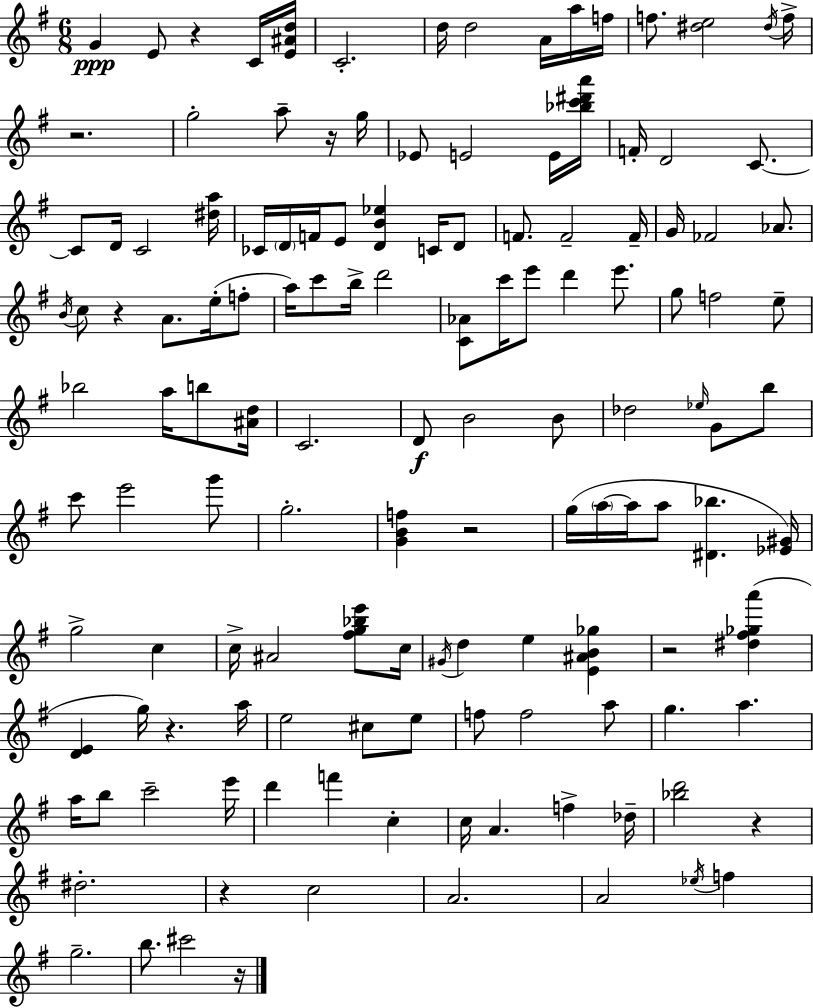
G4/q E4/e R/q C4/s [E4,A#4,D5]/s C4/h. D5/s D5/h A4/s A5/s F5/s F5/e. [D#5,E5]/h {D#5/s} F5/s R/h. G5/h A5/e R/s G5/s Eb4/e E4/h E4/s [Bb5,C6,D#6,A6]/s F4/s D4/h C4/e. C4/e D4/s C4/h [D#5,A5]/s Cb4/s D4/s F4/s E4/e [D4,B4,Eb5]/q C4/s D4/e F4/e. F4/h F4/s G4/s Fb4/h Ab4/e. {B4/s} C5/e R/q A4/e. E5/s F5/e A5/s C6/e B5/s D6/h [C4,Ab4]/e C6/s E6/e D6/q E6/e. G5/e F5/h E5/e Bb5/h A5/s B5/e [A#4,D5]/s C4/h. D4/e B4/h B4/e Db5/h {Eb5/s} G4/e B5/e C6/e E6/h G6/e G5/h. [G4,B4,F5]/q R/h G5/s A5/s A5/s A5/e [D#4,Bb5]/q. [Eb4,G#4]/s G5/h C5/q C5/s A#4/h [F#5,G5,Bb5,E6]/e C5/s {G#4/s} D5/q E5/q [E4,A#4,B4,Gb5]/q R/h [D#5,F#5,Gb5,A6]/q [D4,E4]/q G5/s R/q. A5/s E5/h C#5/e E5/e F5/e F5/h A5/e G5/q. A5/q. A5/s B5/e C6/h E6/s D6/q F6/q C5/q C5/s A4/q. F5/q Db5/s [Bb5,D6]/h R/q D#5/h. R/q C5/h A4/h. A4/h {Eb5/s} F5/q G5/h. B5/e. C#6/h R/s